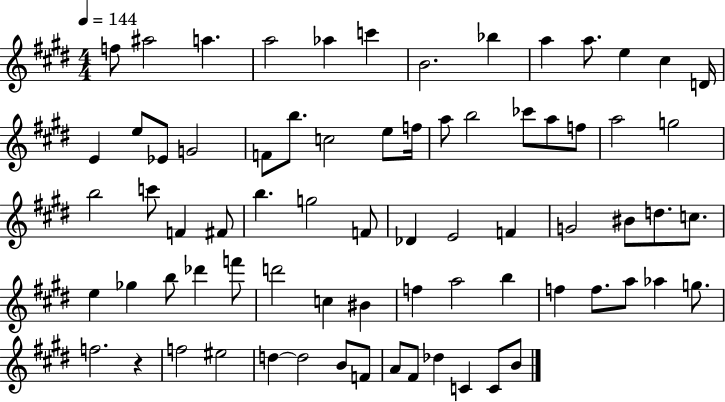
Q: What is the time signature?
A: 4/4